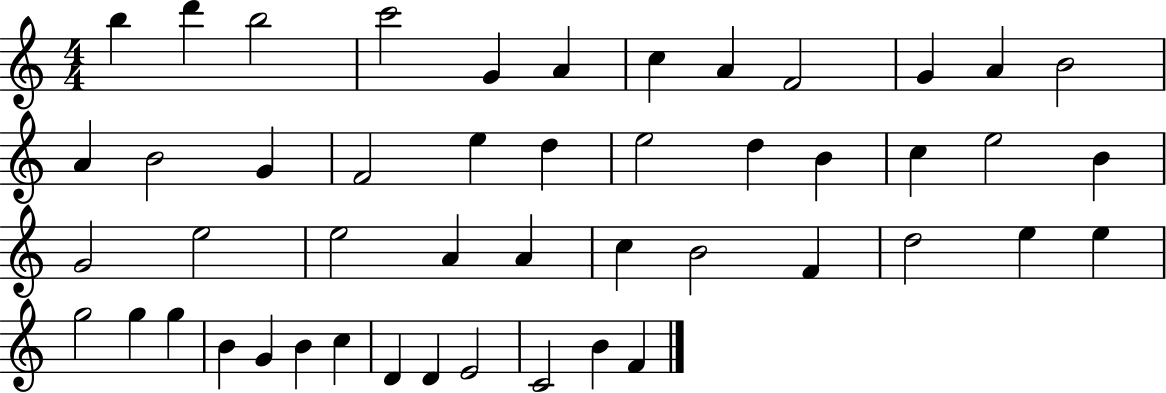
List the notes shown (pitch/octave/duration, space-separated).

B5/q D6/q B5/h C6/h G4/q A4/q C5/q A4/q F4/h G4/q A4/q B4/h A4/q B4/h G4/q F4/h E5/q D5/q E5/h D5/q B4/q C5/q E5/h B4/q G4/h E5/h E5/h A4/q A4/q C5/q B4/h F4/q D5/h E5/q E5/q G5/h G5/q G5/q B4/q G4/q B4/q C5/q D4/q D4/q E4/h C4/h B4/q F4/q